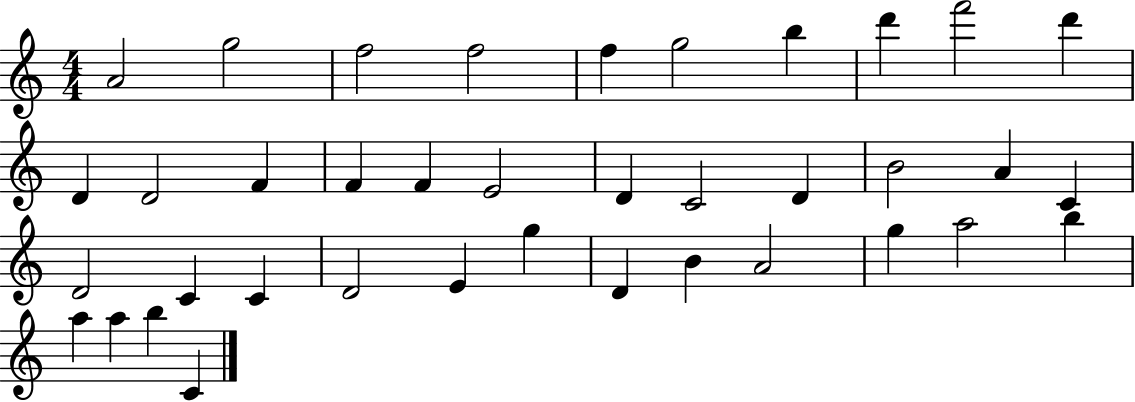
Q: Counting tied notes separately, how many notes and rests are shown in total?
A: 38